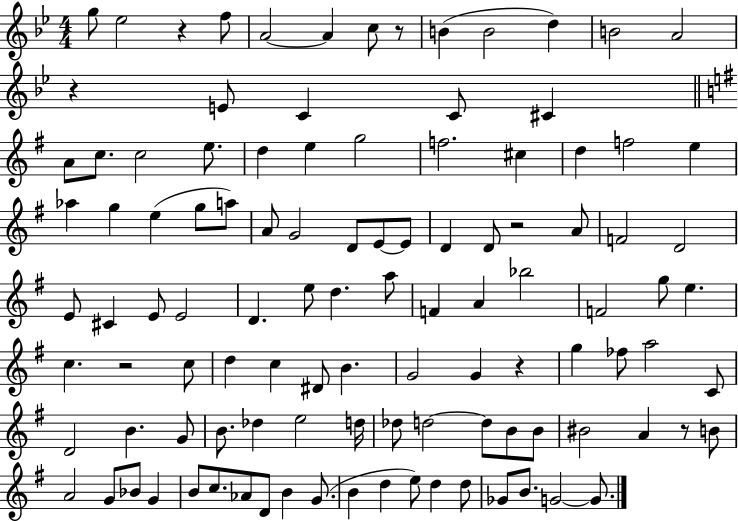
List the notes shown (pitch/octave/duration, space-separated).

G5/e Eb5/h R/q F5/e A4/h A4/q C5/e R/e B4/q B4/h D5/q B4/h A4/h R/q E4/e C4/q C4/e C#4/q A4/e C5/e. C5/h E5/e. D5/q E5/q G5/h F5/h. C#5/q D5/q F5/h E5/q Ab5/q G5/q E5/q G5/e A5/e A4/e G4/h D4/e E4/e E4/e D4/q D4/e R/h A4/e F4/h D4/h E4/e C#4/q E4/e E4/h D4/q. E5/e D5/q. A5/e F4/q A4/q Bb5/h F4/h G5/e E5/q. C5/q. R/h C5/e D5/q C5/q D#4/e B4/q. G4/h G4/q R/q G5/q Fb5/e A5/h C4/e D4/h B4/q. G4/e B4/e. Db5/q E5/h D5/s Db5/e D5/h D5/e B4/e B4/e B#4/h A4/q R/e B4/e A4/h G4/e Bb4/e G4/q B4/e C5/e. Ab4/e D4/e B4/q G4/e. B4/q D5/q E5/e D5/q D5/e Gb4/e B4/e. G4/h G4/e.